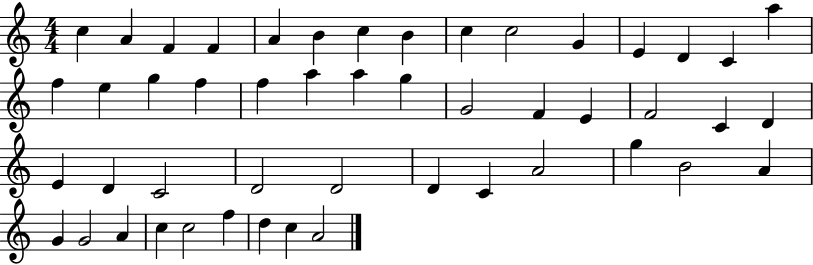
{
  \clef treble
  \numericTimeSignature
  \time 4/4
  \key c \major
  c''4 a'4 f'4 f'4 | a'4 b'4 c''4 b'4 | c''4 c''2 g'4 | e'4 d'4 c'4 a''4 | \break f''4 e''4 g''4 f''4 | f''4 a''4 a''4 g''4 | g'2 f'4 e'4 | f'2 c'4 d'4 | \break e'4 d'4 c'2 | d'2 d'2 | d'4 c'4 a'2 | g''4 b'2 a'4 | \break g'4 g'2 a'4 | c''4 c''2 f''4 | d''4 c''4 a'2 | \bar "|."
}